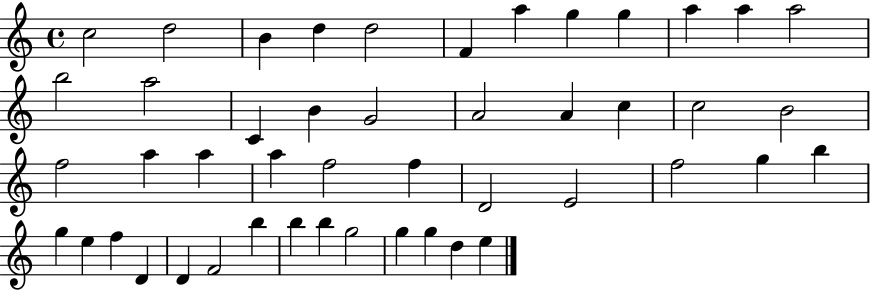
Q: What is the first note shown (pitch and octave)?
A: C5